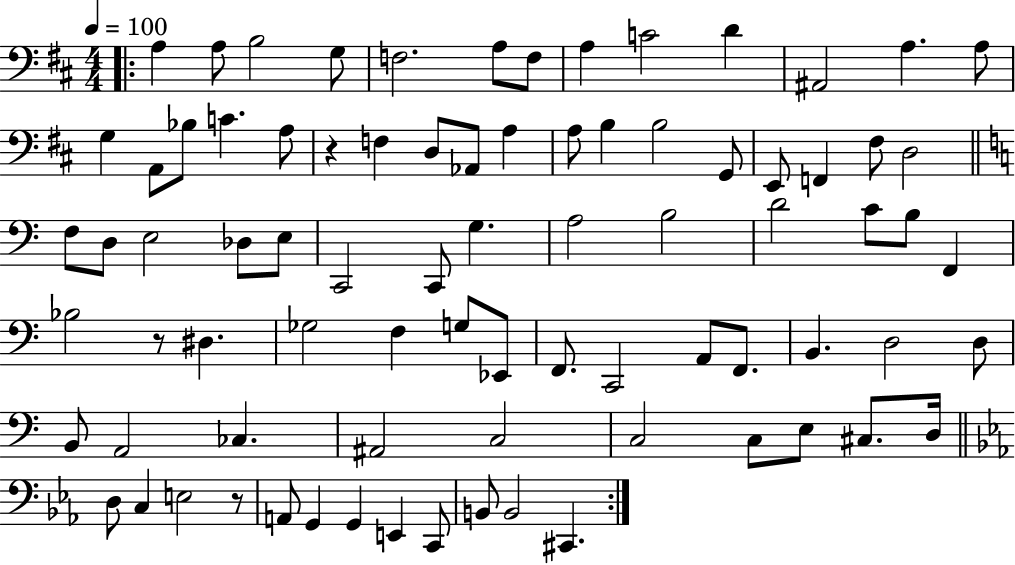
{
  \clef bass
  \numericTimeSignature
  \time 4/4
  \key d \major
  \tempo 4 = 100
  \repeat volta 2 { \bar ".|:" a4 a8 b2 g8 | f2. a8 f8 | a4 c'2 d'4 | ais,2 a4. a8 | \break g4 a,8 bes8 c'4. a8 | r4 f4 d8 aes,8 a4 | a8 b4 b2 g,8 | e,8 f,4 fis8 d2 | \break \bar "||" \break \key c \major f8 d8 e2 des8 e8 | c,2 c,8 g4. | a2 b2 | d'2 c'8 b8 f,4 | \break bes2 r8 dis4. | ges2 f4 g8 ees,8 | f,8. c,2 a,8 f,8. | b,4. d2 d8 | \break b,8 a,2 ces4. | ais,2 c2 | c2 c8 e8 cis8. d16 | \bar "||" \break \key ees \major d8 c4 e2 r8 | a,8 g,4 g,4 e,4 c,8 | b,8 b,2 cis,4. | }
}